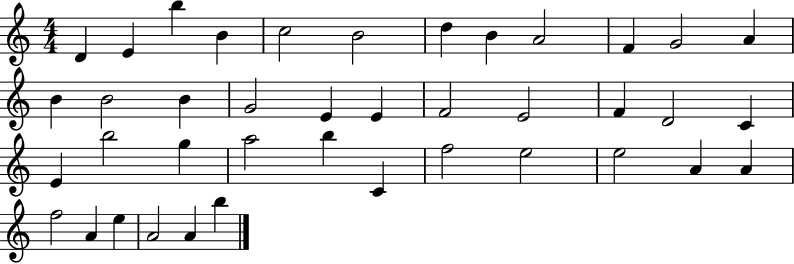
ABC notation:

X:1
T:
M:4/4
L:1/8
K:C
D2 E2 b2 B2 | c4 B4 | d2 B2 A4 | F2 G4 A2 |
B2 B4 B2 | G4 E2 E2 | F4 E4 | F2 D4 C2 |
E2 b4 g2 | a4 b2 C2 | f4 e4 | e4 A2 A2 |
f4 A2 e2 | A4 A2 b2 |]